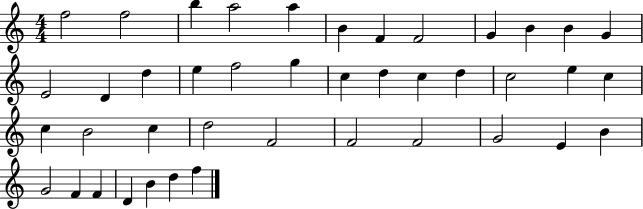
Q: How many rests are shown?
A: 0